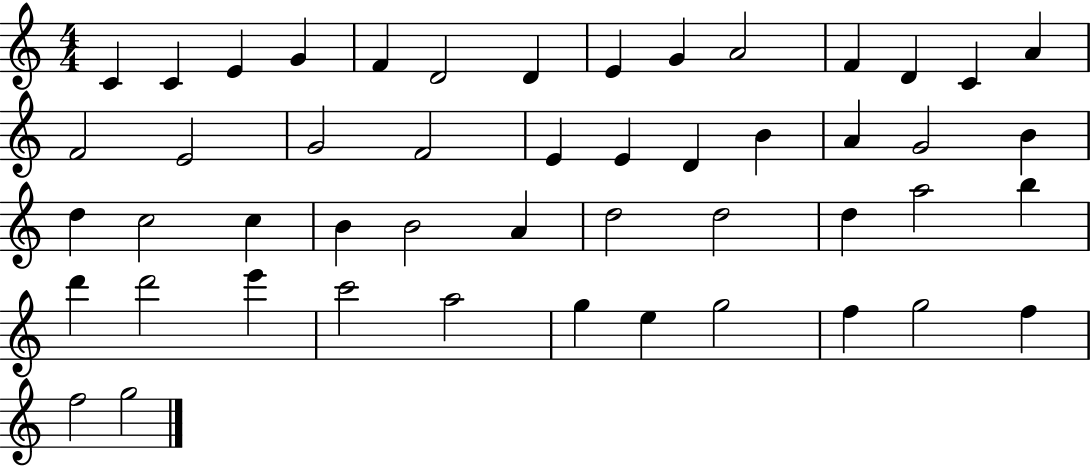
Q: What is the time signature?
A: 4/4